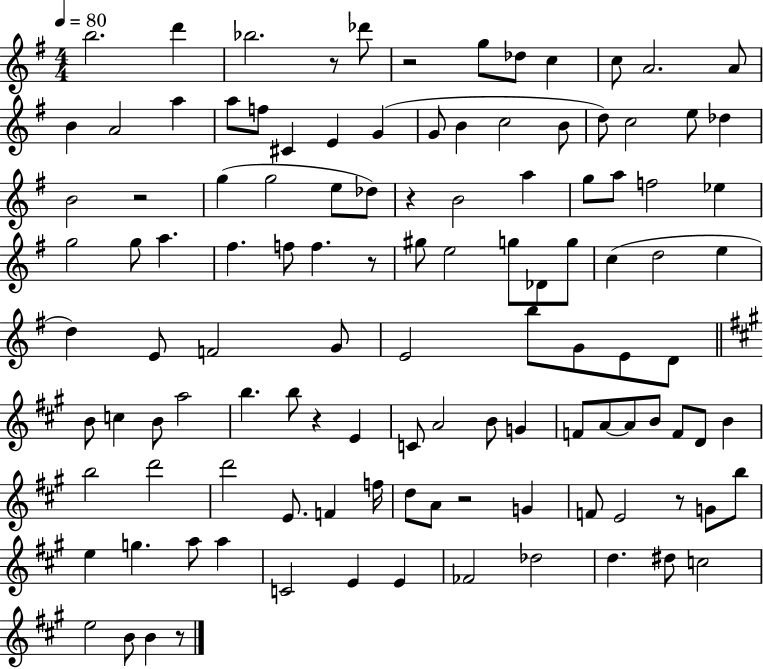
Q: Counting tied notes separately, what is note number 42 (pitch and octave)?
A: F5